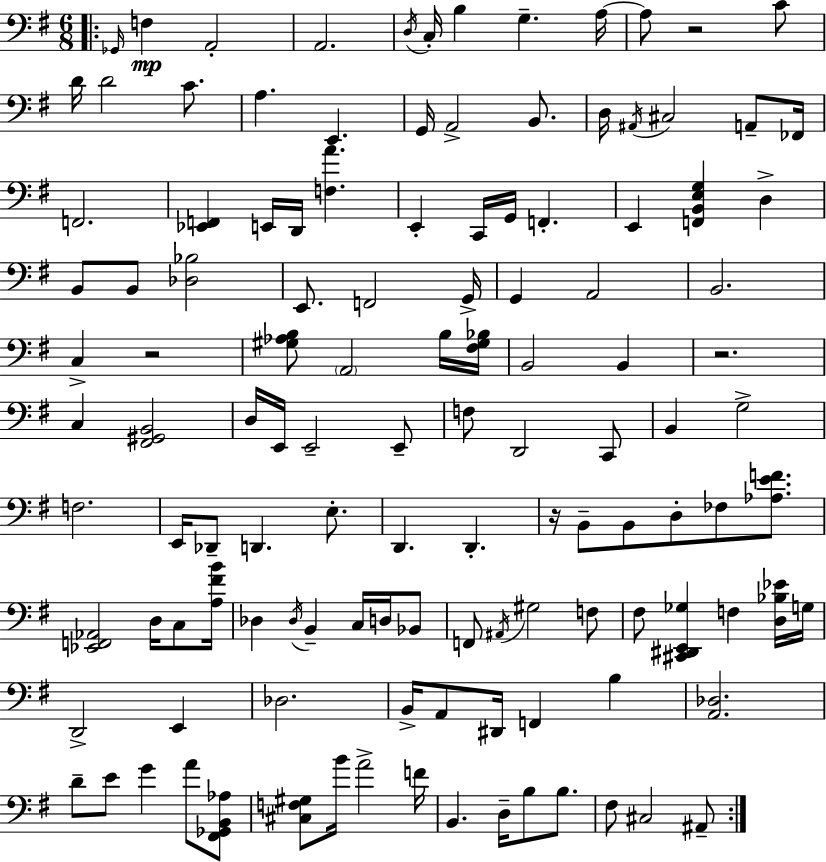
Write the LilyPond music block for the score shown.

{
  \clef bass
  \numericTimeSignature
  \time 6/8
  \key g \major
  \repeat volta 2 { \bar ".|:" \grace { ges,16 }\mp f4 a,2-. | a,2. | \acciaccatura { d16 } c16-. b4 g4.-- a16~ | a8 r2 c'8 | \break d'16 d'2 c'8. | a4. e,4. | g,16 a,2-> b,8. | d16 \acciaccatura { ais,16 } cis2 a,8-- fes,16 | \break f,2. | <ees, f,>4 e,16 d,16 <f a'>4. | e,4-. c,16 g,16 f,4.-. | e,4 <f, b, e g>4 d4-> | \break b,8 b,8 <des bes>2 | e,8. f,2 g,16-> | g,4 a,2 | b,2. | \break c4-> r2 | <gis aes b>8 \parenthesize a,2 b16 <fis gis bes>16 | b,2 b,4 | r2. | \break c4 <fis, gis, b,>2 | d16 e,16 e,2-- e,8-- | f8 d,2 c,8 | b,4 g2-> | \break f2. | e,16 des,8-- d,4. e8.-. | d,4. d,4.-. | r16 b,8-- b,8 d8-. fes8 <aes e' f'>8. | \break <ees, f, aes,>2 d16 c8 <a fis' b'>16 | des4 \acciaccatura { des16 } b,4-- c16 d16 bes,8 | f,8 \acciaccatura { ais,16 } gis2 f8 | fis8 <cis, dis, e, ges>4 f4 <d bes ees'>16 g16 | \break d,2-> e,4 | des2. | b,16-> a,8 dis,16 f,4 b4 | <a, des>2. | \break d'8-- e'8 g'4 a'8 <fis, ges, b, aes>8 | <cis f gis>8 b'16 a'2-> f'16 | b,4. d16-- b8 b8. | fis8 cis2 ais,8-- | \break }
}